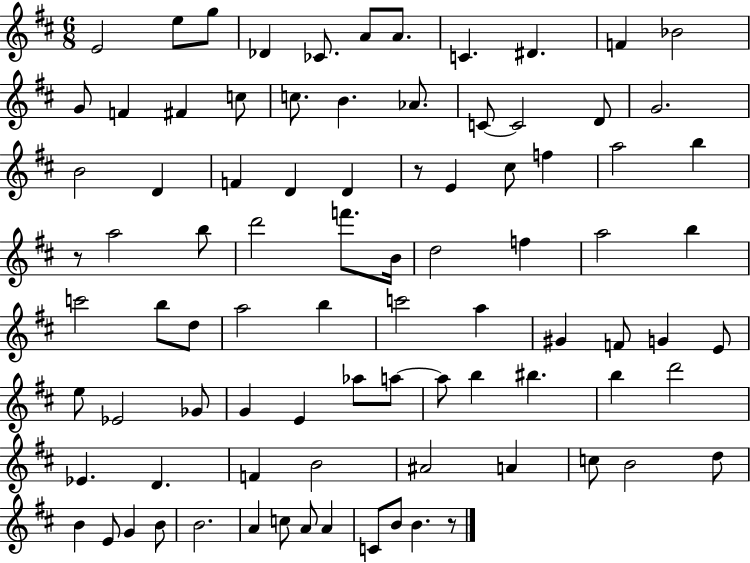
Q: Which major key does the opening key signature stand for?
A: D major